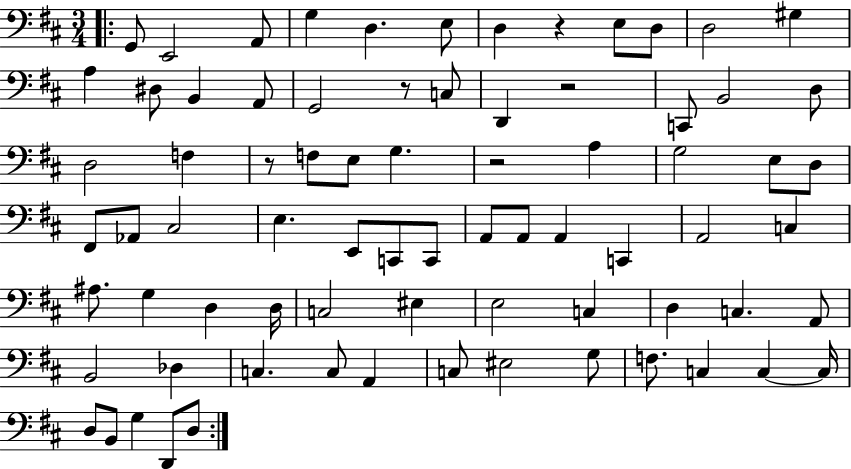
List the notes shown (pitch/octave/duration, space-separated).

G2/e E2/h A2/e G3/q D3/q. E3/e D3/q R/q E3/e D3/e D3/h G#3/q A3/q D#3/e B2/q A2/e G2/h R/e C3/e D2/q R/h C2/e B2/h D3/e D3/h F3/q R/e F3/e E3/e G3/q. R/h A3/q G3/h E3/e D3/e F#2/e Ab2/e C#3/h E3/q. E2/e C2/e C2/e A2/e A2/e A2/q C2/q A2/h C3/q A#3/e. G3/q D3/q D3/s C3/h E#3/q E3/h C3/q D3/q C3/q. A2/e B2/h Db3/q C3/q. C3/e A2/q C3/e E#3/h G3/e F3/e. C3/q C3/q C3/s D3/e B2/e G3/q D2/e D3/e